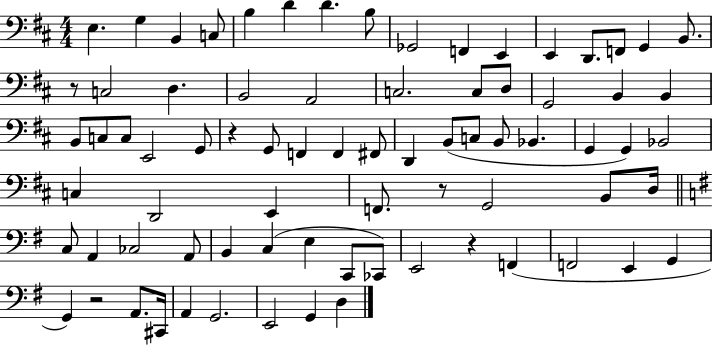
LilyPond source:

{
  \clef bass
  \numericTimeSignature
  \time 4/4
  \key d \major
  e4. g4 b,4 c8 | b4 d'4 d'4. b8 | ges,2 f,4 e,4 | e,4 d,8. f,8 g,4 b,8. | \break r8 c2 d4. | b,2 a,2 | c2. c8 d8 | g,2 b,4 b,4 | \break b,8 c8 c8 e,2 g,8 | r4 g,8 f,4 f,4 fis,8 | d,4 b,8( c8 b,8 bes,4. | g,4 g,4) bes,2 | \break c4 d,2 e,4 | f,8. r8 g,2 b,8 d16 | \bar "||" \break \key g \major c8 a,4 ces2 a,8 | b,4 c4( e4 c,8 ces,8) | e,2 r4 f,4( | f,2 e,4 g,4 | \break g,4) r2 a,8. cis,16 | a,4 g,2. | e,2 g,4 d4 | \bar "|."
}